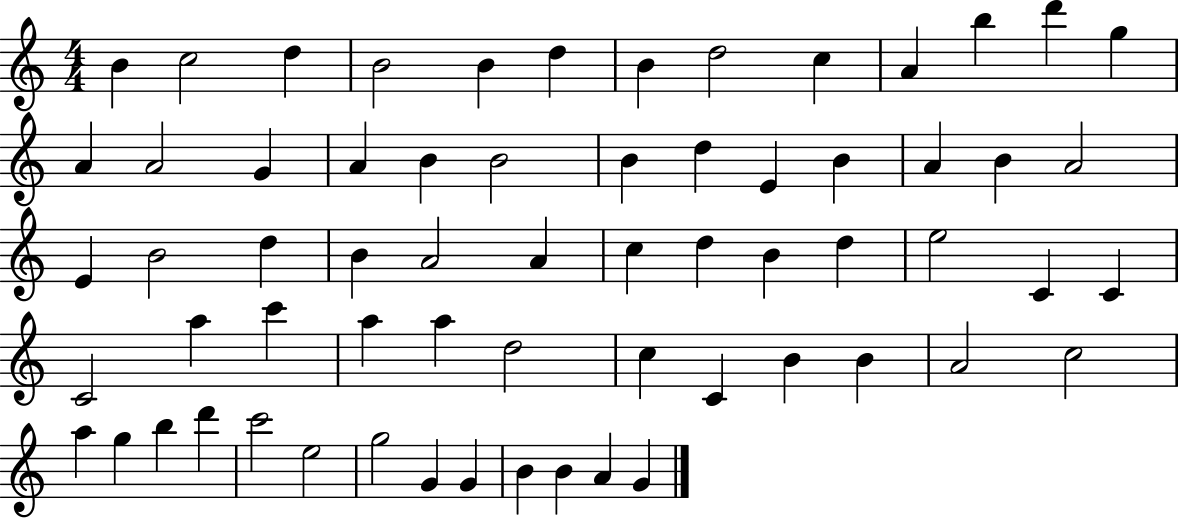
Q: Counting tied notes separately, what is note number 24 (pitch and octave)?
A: A4